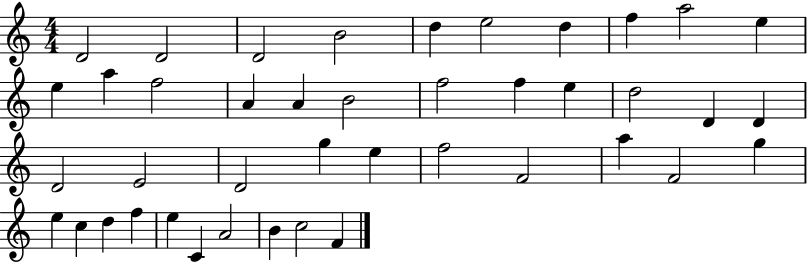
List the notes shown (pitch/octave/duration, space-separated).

D4/h D4/h D4/h B4/h D5/q E5/h D5/q F5/q A5/h E5/q E5/q A5/q F5/h A4/q A4/q B4/h F5/h F5/q E5/q D5/h D4/q D4/q D4/h E4/h D4/h G5/q E5/q F5/h F4/h A5/q F4/h G5/q E5/q C5/q D5/q F5/q E5/q C4/q A4/h B4/q C5/h F4/q